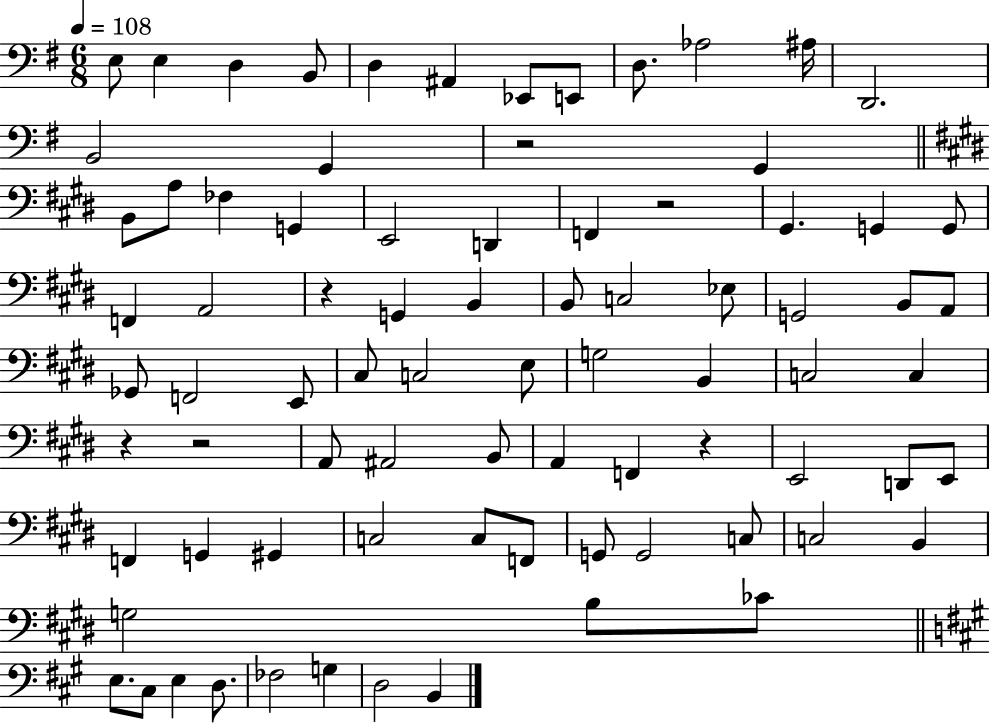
E3/e E3/q D3/q B2/e D3/q A#2/q Eb2/e E2/e D3/e. Ab3/h A#3/s D2/h. B2/h G2/q R/h G2/q B2/e A3/e Fb3/q G2/q E2/h D2/q F2/q R/h G#2/q. G2/q G2/e F2/q A2/h R/q G2/q B2/q B2/e C3/h Eb3/e G2/h B2/e A2/e Gb2/e F2/h E2/e C#3/e C3/h E3/e G3/h B2/q C3/h C3/q R/q R/h A2/e A#2/h B2/e A2/q F2/q R/q E2/h D2/e E2/e F2/q G2/q G#2/q C3/h C3/e F2/e G2/e G2/h C3/e C3/h B2/q G3/h B3/e Cb4/e E3/e. C#3/e E3/q D3/e. Fb3/h G3/q D3/h B2/q